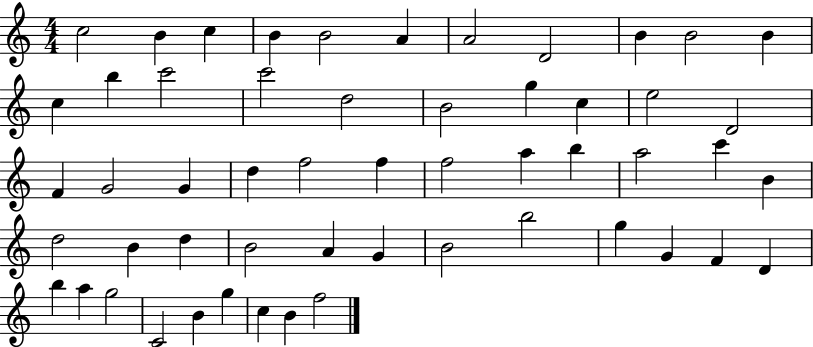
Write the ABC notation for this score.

X:1
T:
M:4/4
L:1/8
K:C
c4 B2 c2 | B2 B4 A2 | A4 D4 | B2 B4 B2 |
c2 b2 c'4 | c'4 d4 | B4 g2 c2 | e4 D4 |
F2 G4 G2 | d2 f4 f2 | f4 a2 b2 | a4 c'2 B2 |
d4 B2 d2 | B4 A2 G2 | B4 b4 | g2 G2 F2 D2 |
b2 a2 g4 | C4 B2 g2 | c2 B2 f4 |]